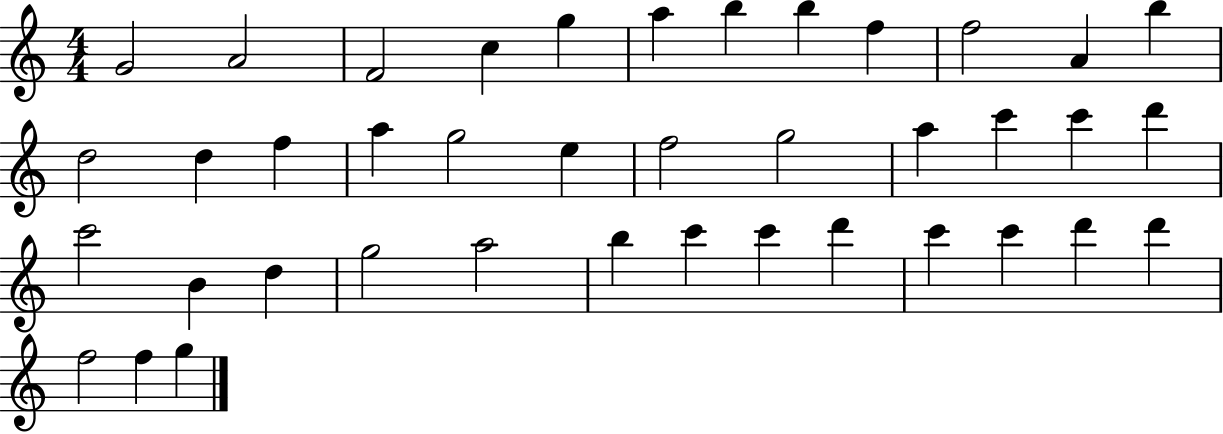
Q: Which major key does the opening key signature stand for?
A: C major